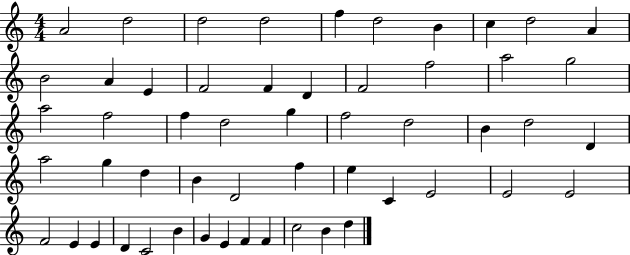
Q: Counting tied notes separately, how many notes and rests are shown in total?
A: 54